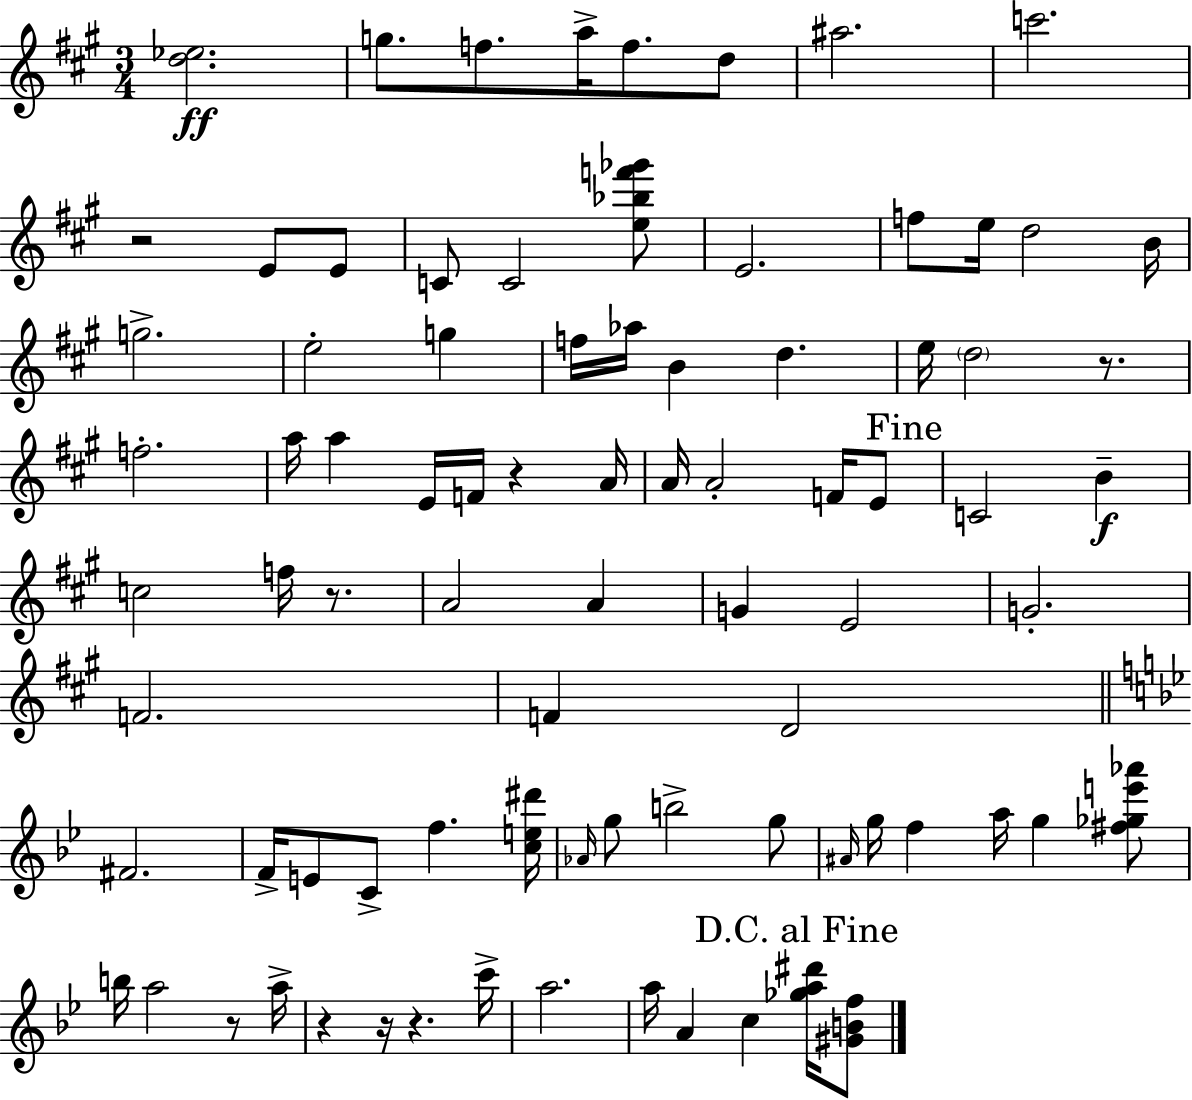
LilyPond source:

{
  \clef treble
  \numericTimeSignature
  \time 3/4
  \key a \major
  <d'' ees''>2.\ff | g''8. f''8. a''16-> f''8. d''8 | ais''2. | c'''2. | \break r2 e'8 e'8 | c'8 c'2 <e'' bes'' f''' ges'''>8 | e'2. | f''8 e''16 d''2 b'16 | \break g''2.-> | e''2-. g''4 | f''16 aes''16 b'4 d''4. | e''16 \parenthesize d''2 r8. | \break f''2.-. | a''16 a''4 e'16 f'16 r4 a'16 | a'16 a'2-. f'16 e'8 | \once \override Score.RehearsalMark.break-visibility = #begin-of-line-invisible \once \override Score.RehearsalMark.self-alignment-X = #RIGHT \mark "Fine" c'2 b'4--\f | \break c''2 f''16 r8. | a'2 a'4 | g'4 e'2 | g'2.-. | \break f'2. | f'4 d'2 | \bar "||" \break \key bes \major fis'2. | f'16-> e'8 c'8-> f''4. <c'' e'' dis'''>16 | \grace { aes'16 } g''8 b''2-> g''8 | \grace { ais'16 } g''16 f''4 a''16 g''4 <fis'' ges'' e''' aes'''>8 | \break b''16 a''2 r8 a''16-> | r4 r16 r4. c'''16-> | a''2. | a''16 a'4 c''4 <ges'' a'' dis'''>16 <gis' b' f''>8 | \break \once \override Score.RehearsalMark.break-visibility = #begin-of-line-invisible \once \override Score.RehearsalMark.self-alignment-X = #RIGHT \mark "D.C. al Fine" \bar "|."
}